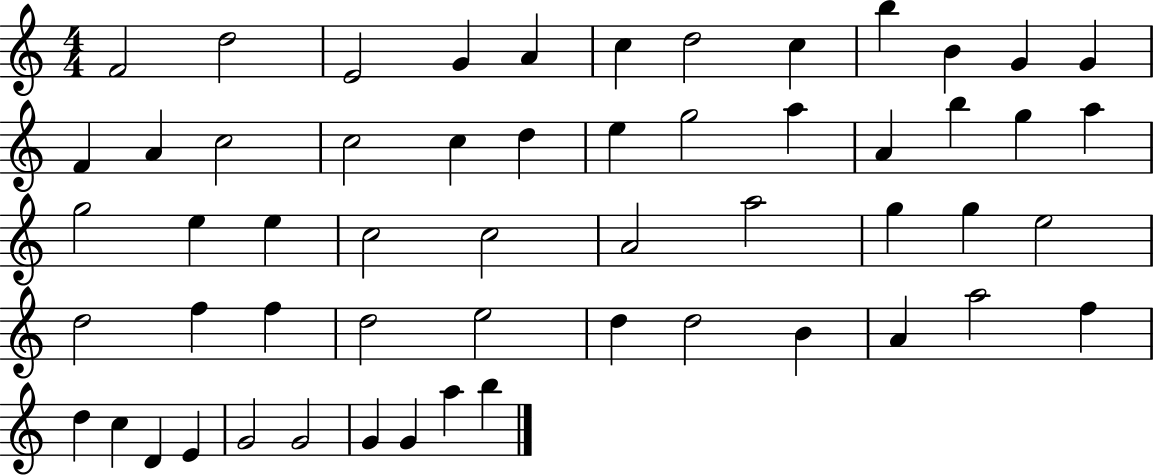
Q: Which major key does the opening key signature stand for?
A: C major